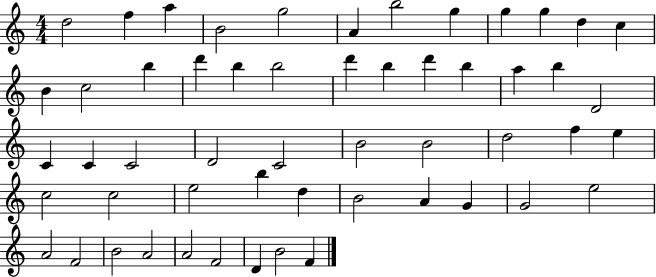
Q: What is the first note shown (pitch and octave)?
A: D5